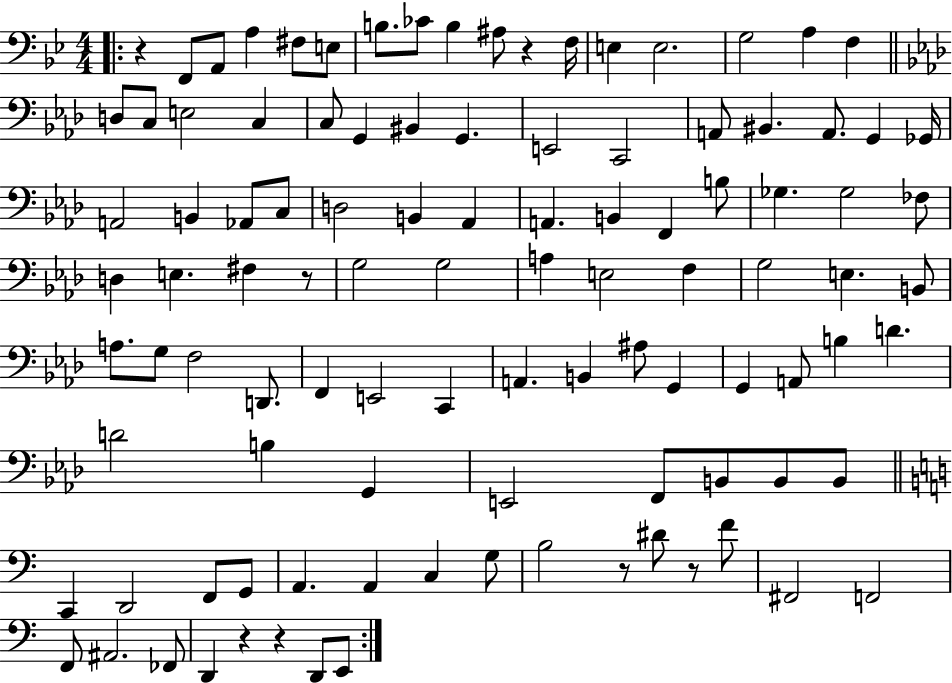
R/q F2/e A2/e A3/q F#3/e E3/e B3/e. Cb4/e B3/q A#3/e R/q F3/s E3/q E3/h. G3/h A3/q F3/q D3/e C3/e E3/h C3/q C3/e G2/q B#2/q G2/q. E2/h C2/h A2/e B#2/q. A2/e. G2/q Gb2/s A2/h B2/q Ab2/e C3/e D3/h B2/q Ab2/q A2/q. B2/q F2/q B3/e Gb3/q. Gb3/h Fb3/e D3/q E3/q. F#3/q R/e G3/h G3/h A3/q E3/h F3/q G3/h E3/q. B2/e A3/e. G3/e F3/h D2/e. F2/q E2/h C2/q A2/q. B2/q A#3/e G2/q G2/q A2/e B3/q D4/q. D4/h B3/q G2/q E2/h F2/e B2/e B2/e B2/e C2/q D2/h F2/e G2/e A2/q. A2/q C3/q G3/e B3/h R/e D#4/e R/e F4/e F#2/h F2/h F2/e A#2/h. Fb2/e D2/q R/q R/q D2/e E2/e